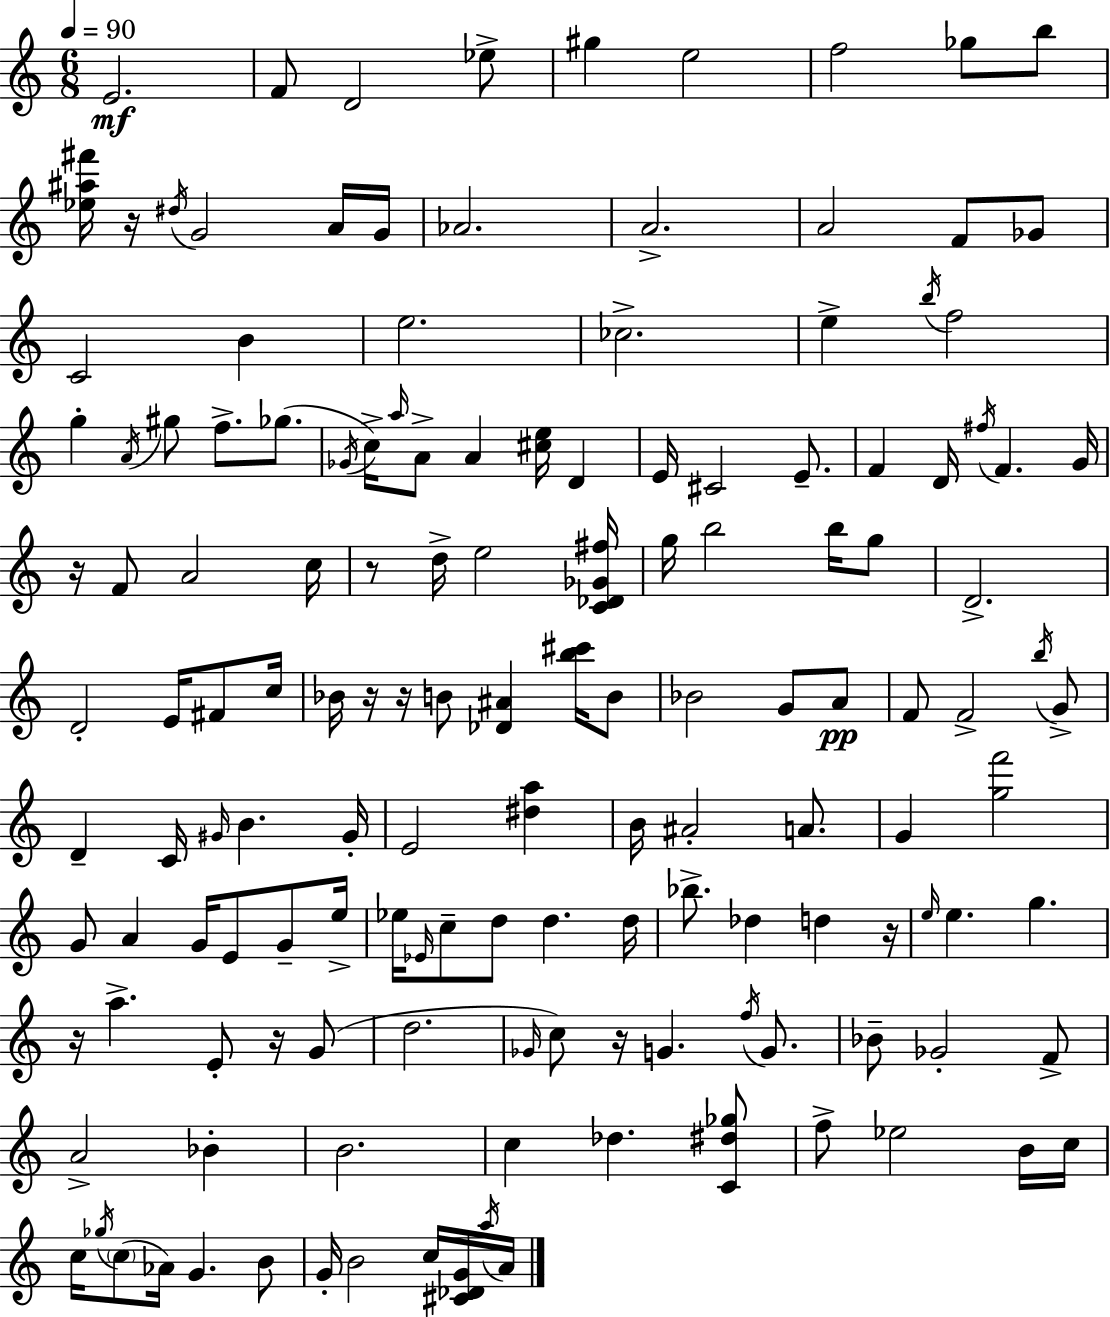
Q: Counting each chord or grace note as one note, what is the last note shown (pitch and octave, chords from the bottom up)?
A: A4